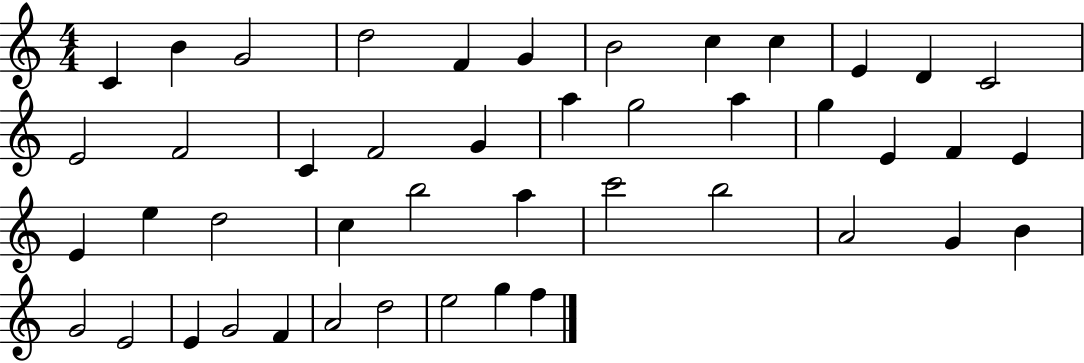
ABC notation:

X:1
T:
M:4/4
L:1/8
K:C
C2 B2 G4 | d4 F2 G2 | B4 c2 c2 | E2 D2 C4 |
E4 F4 | C2 F4 G2 | a2 g4 a2 | g2 E2 F2 E2 |
E2 e2 d4 | c2 b4 a2 | c'4 b4 | A4 G2 B2 |
G4 E4 | E2 G4 F2 | A4 d4 | e4 g2 f2 |]